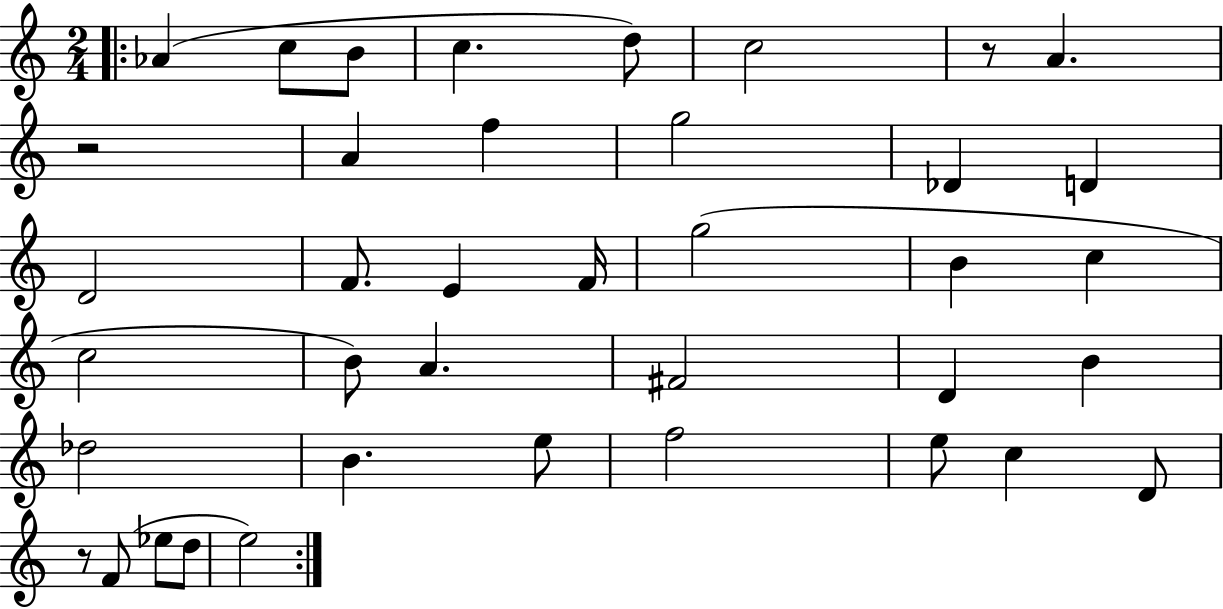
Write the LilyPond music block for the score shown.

{
  \clef treble
  \numericTimeSignature
  \time 2/4
  \key c \major
  \repeat volta 2 { \bar ".|:" aes'4( c''8 b'8 | c''4. d''8) | c''2 | r8 a'4. | \break r2 | a'4 f''4 | g''2 | des'4 d'4 | \break d'2 | f'8. e'4 f'16 | g''2( | b'4 c''4 | \break c''2 | b'8) a'4. | fis'2 | d'4 b'4 | \break des''2 | b'4. e''8 | f''2 | e''8 c''4 d'8 | \break r8 f'8( ees''8 d''8 | e''2) | }
}